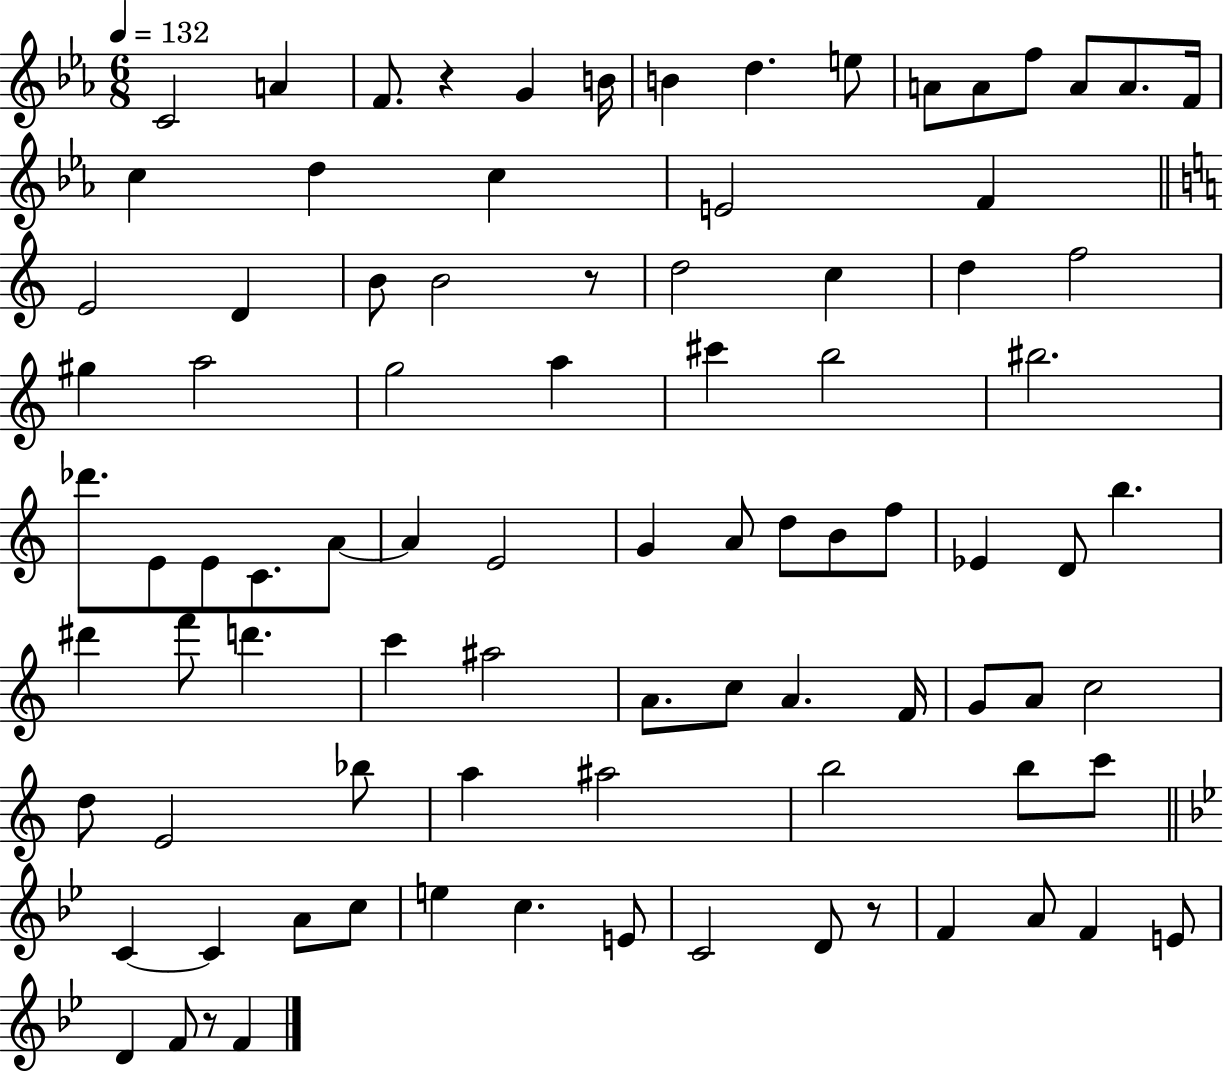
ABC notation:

X:1
T:
M:6/8
L:1/8
Q:1/4=132
K:Eb
C4 =A2 | F3/2 z2 G2 =B/2 | =B2 d3 =e | =A =A f =A =A3/2 F/2 |
c2 d2 c2 | =E4 F2 ||
K:Am
E4 D2 | B B4 z | d4 c2 | d2 f4 |
^g2 a4 | g4 a2 | ^c'2 b4 | ^b6 |
_d'3/2 E E C3/2 A- | A2 E4 | G2 A d B f | _E2 D b3 |
^d'2 f' =d'3 | c'2 ^a4 | A3/2 c A3 F/2 | G A c4 |
d E4 _b | a2 ^a4 | b4 b c' ||
K:Bb
C2- C2 A c | =e2 c3 =E | C4 D z | F2 A F2 =E |
D2 F z F2 |]